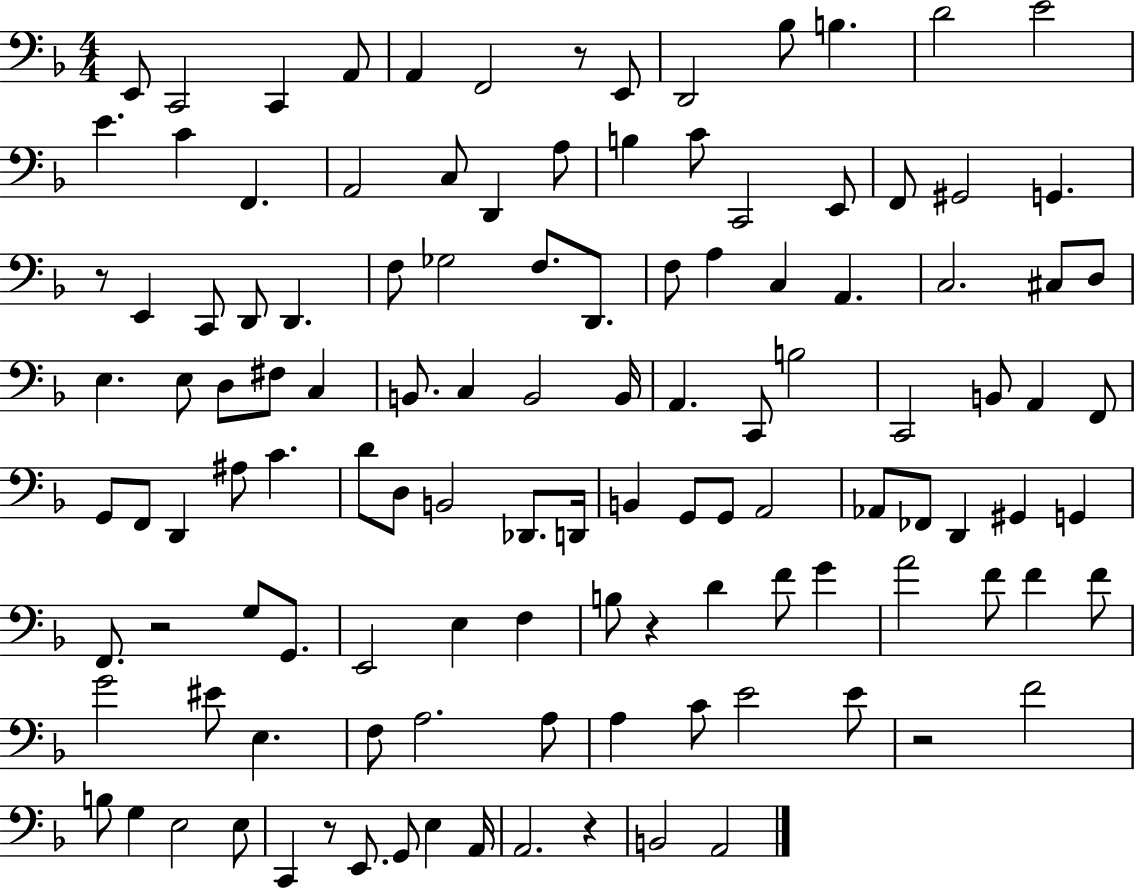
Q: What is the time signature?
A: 4/4